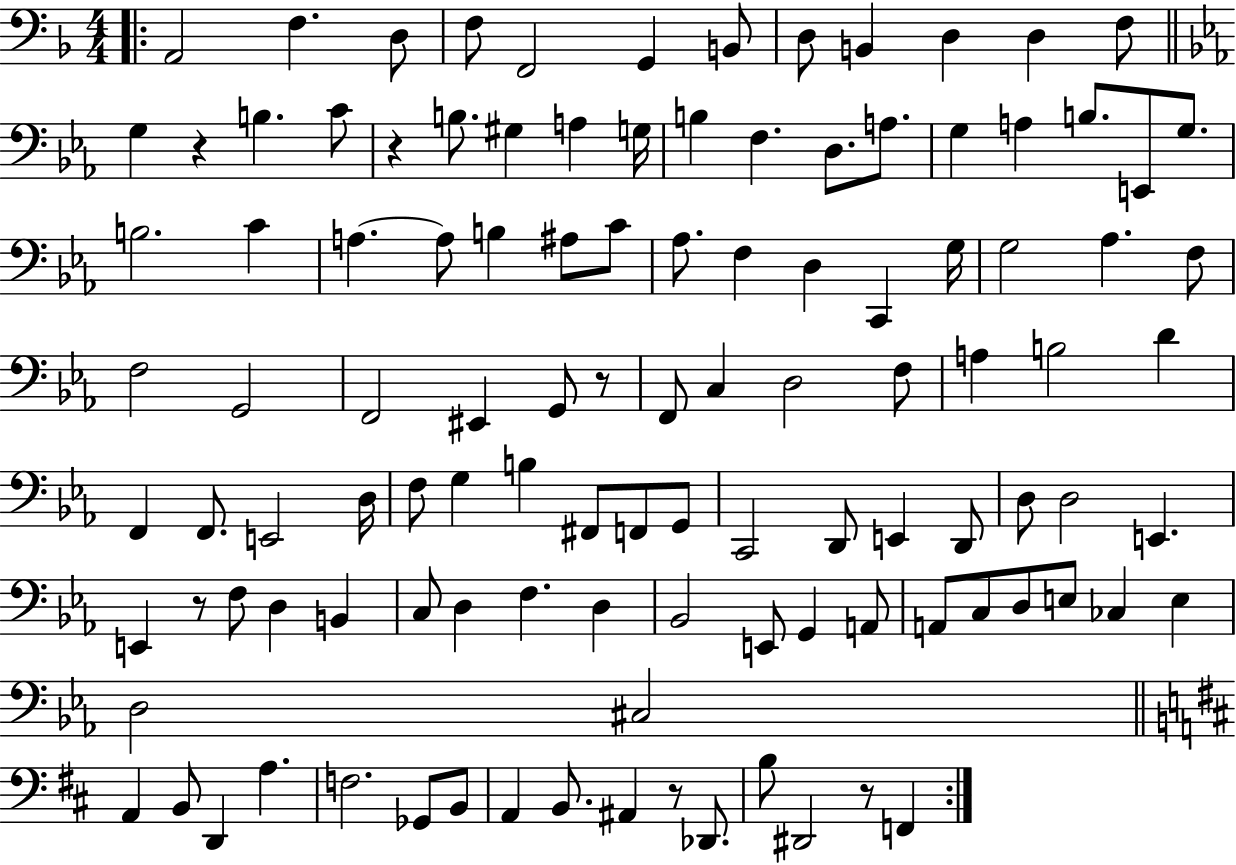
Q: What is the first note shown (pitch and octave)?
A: A2